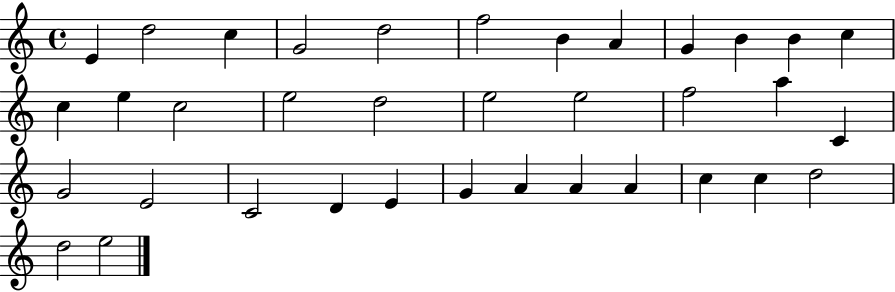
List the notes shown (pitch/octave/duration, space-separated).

E4/q D5/h C5/q G4/h D5/h F5/h B4/q A4/q G4/q B4/q B4/q C5/q C5/q E5/q C5/h E5/h D5/h E5/h E5/h F5/h A5/q C4/q G4/h E4/h C4/h D4/q E4/q G4/q A4/q A4/q A4/q C5/q C5/q D5/h D5/h E5/h